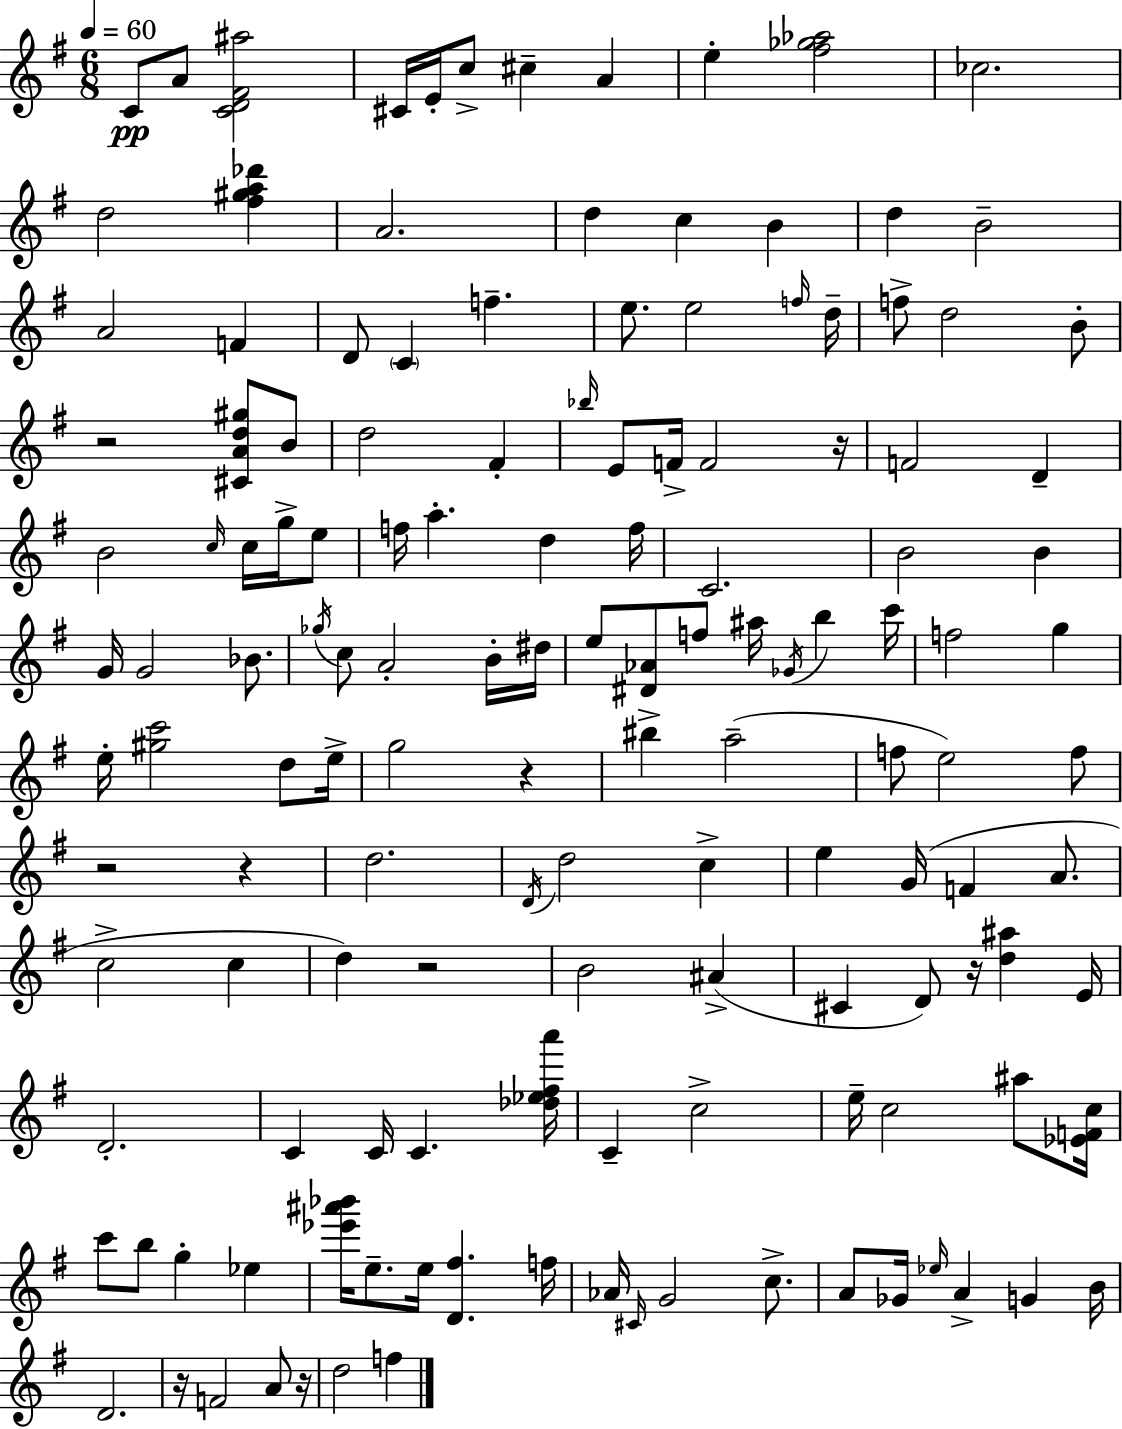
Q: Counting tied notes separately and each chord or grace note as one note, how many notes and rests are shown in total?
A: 141